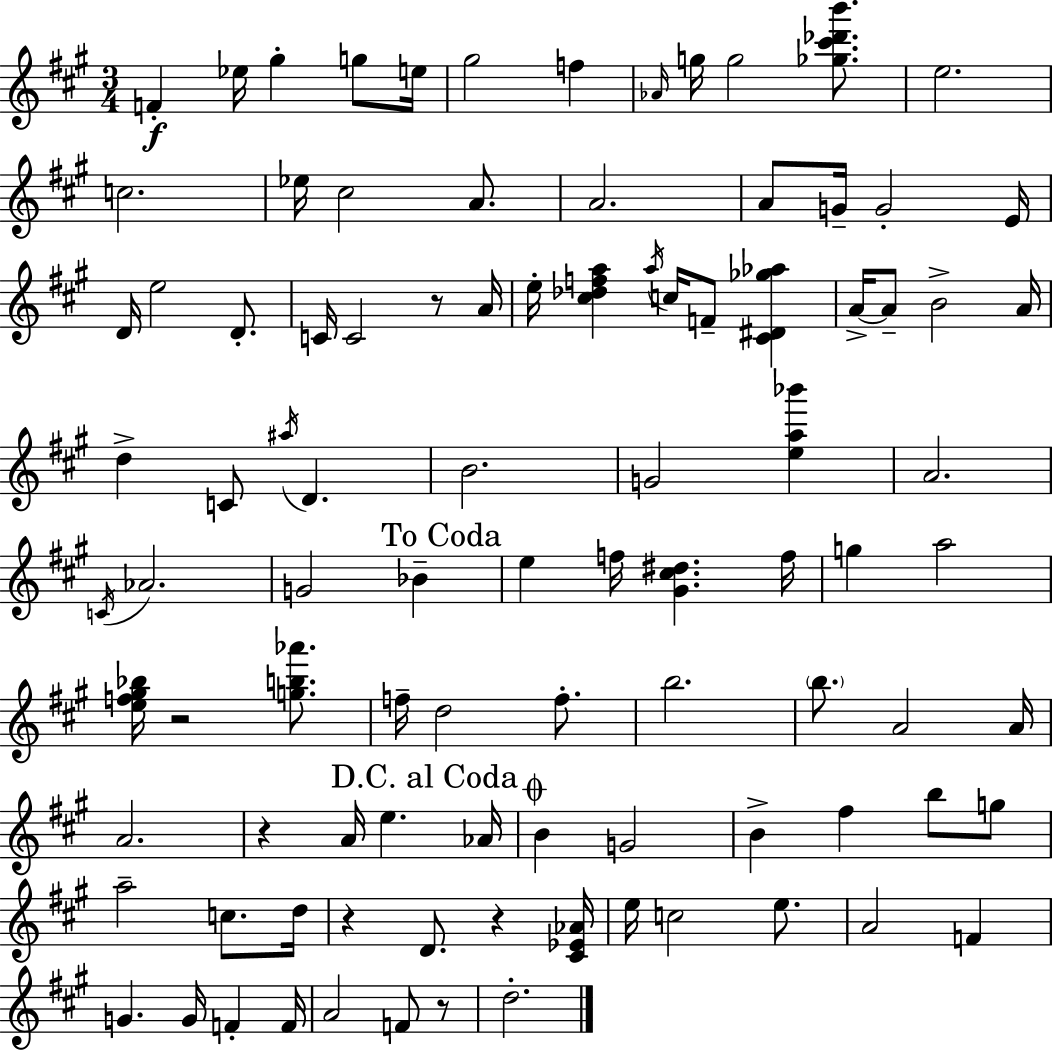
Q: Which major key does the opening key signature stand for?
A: A major